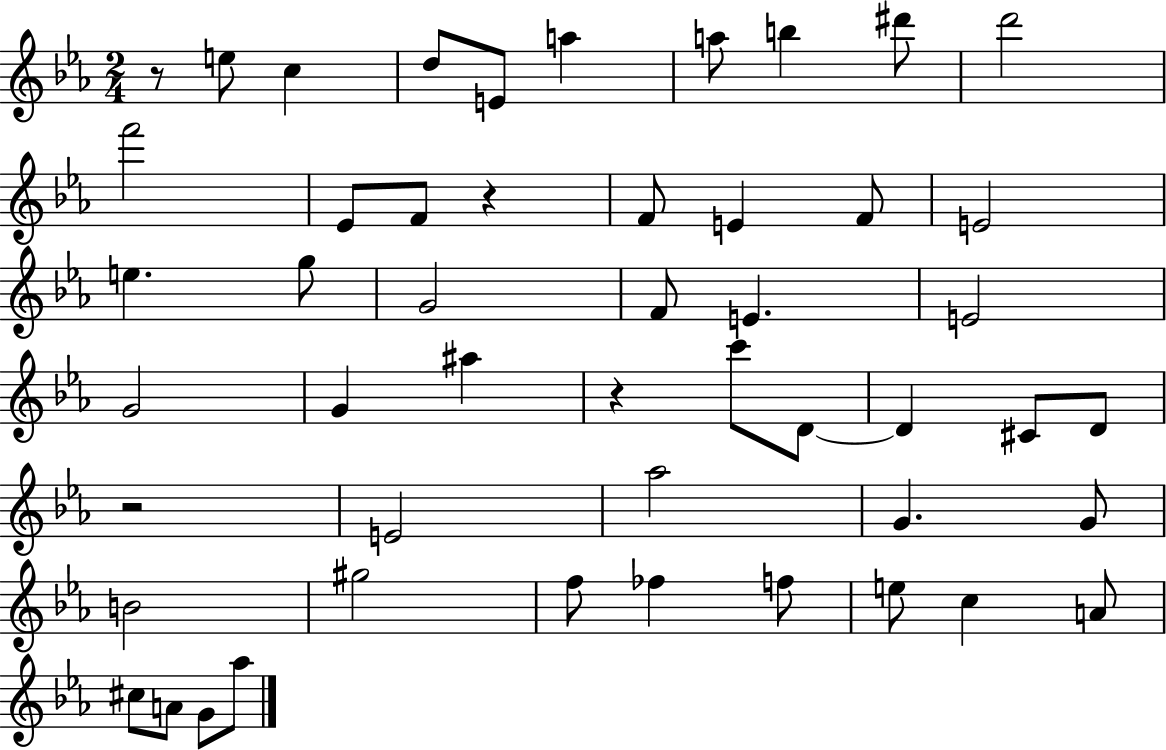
X:1
T:
M:2/4
L:1/8
K:Eb
z =e c2 | d =E =a2 | =a =b2 ^d' | d'4 |
f'4 | E F z2 | F =E2 F | =E4 |
=e3 g | G4 | F =E3 | =E4 |
G4 | G2 ^a2 | z2 c' D- | D2 ^C D |
z4 | =E4 | a4 | G3 G |
=B4 | ^g4 | f _f2 =f | =e c2 =A |
^c =A G _a |]